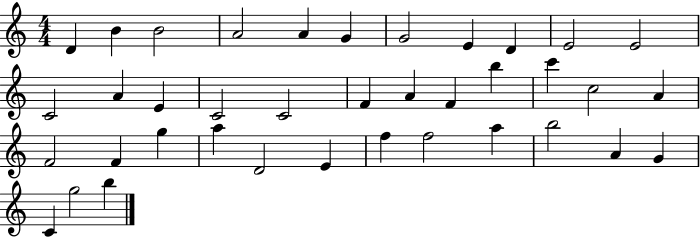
D4/q B4/q B4/h A4/h A4/q G4/q G4/h E4/q D4/q E4/h E4/h C4/h A4/q E4/q C4/h C4/h F4/q A4/q F4/q B5/q C6/q C5/h A4/q F4/h F4/q G5/q A5/q D4/h E4/q F5/q F5/h A5/q B5/h A4/q G4/q C4/q G5/h B5/q